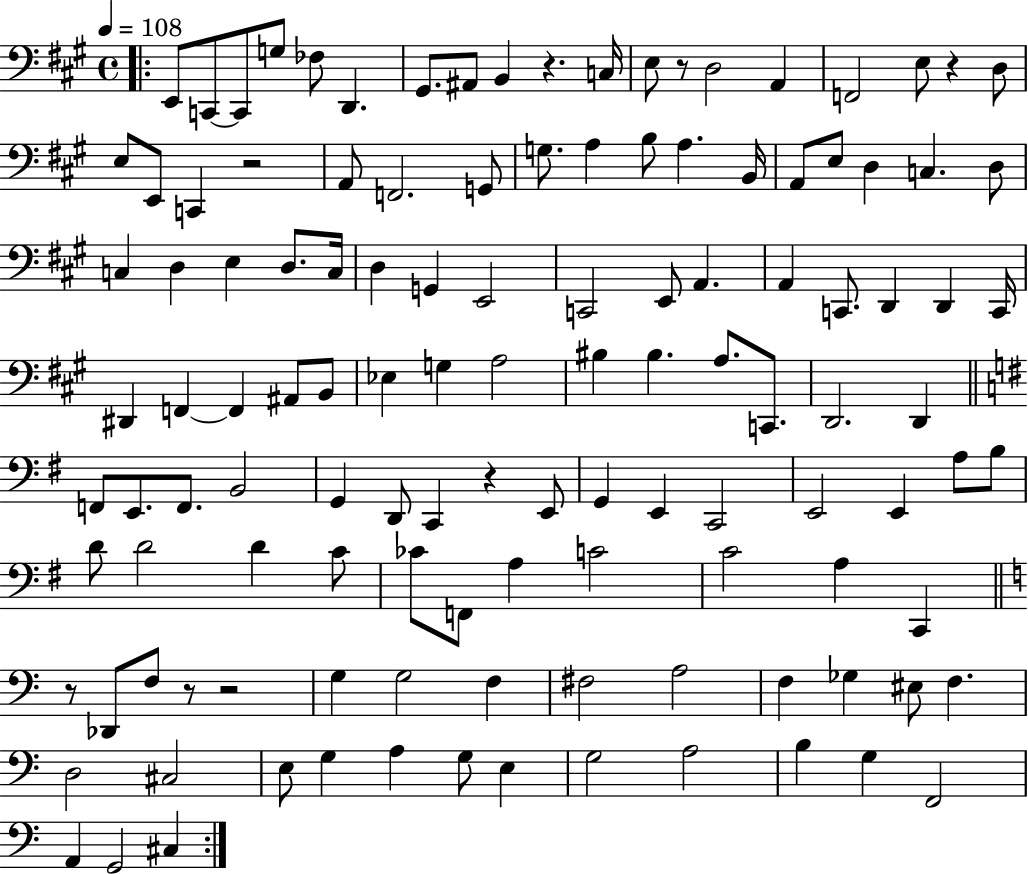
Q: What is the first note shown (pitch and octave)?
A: E2